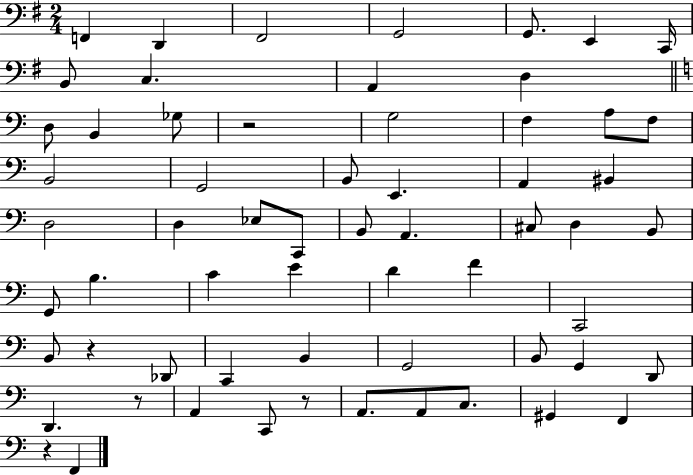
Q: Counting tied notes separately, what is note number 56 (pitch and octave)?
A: F2